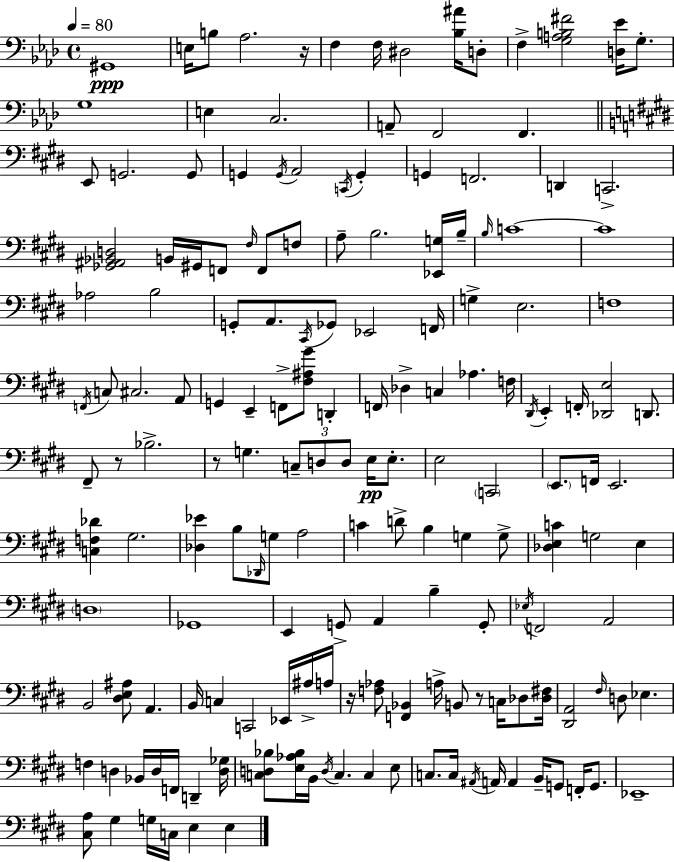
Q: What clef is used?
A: bass